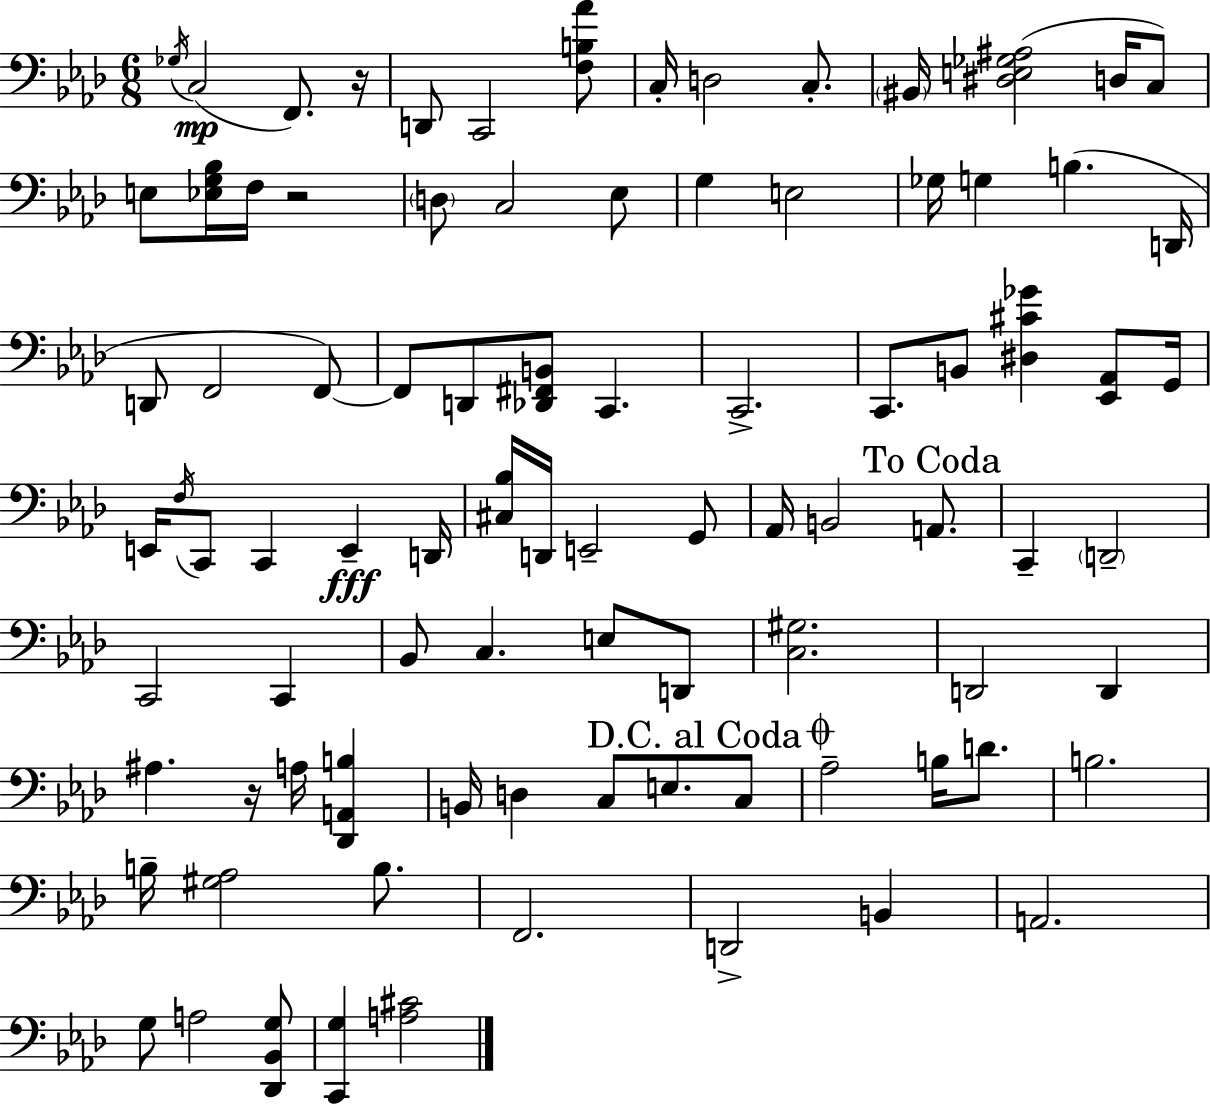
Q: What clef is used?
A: bass